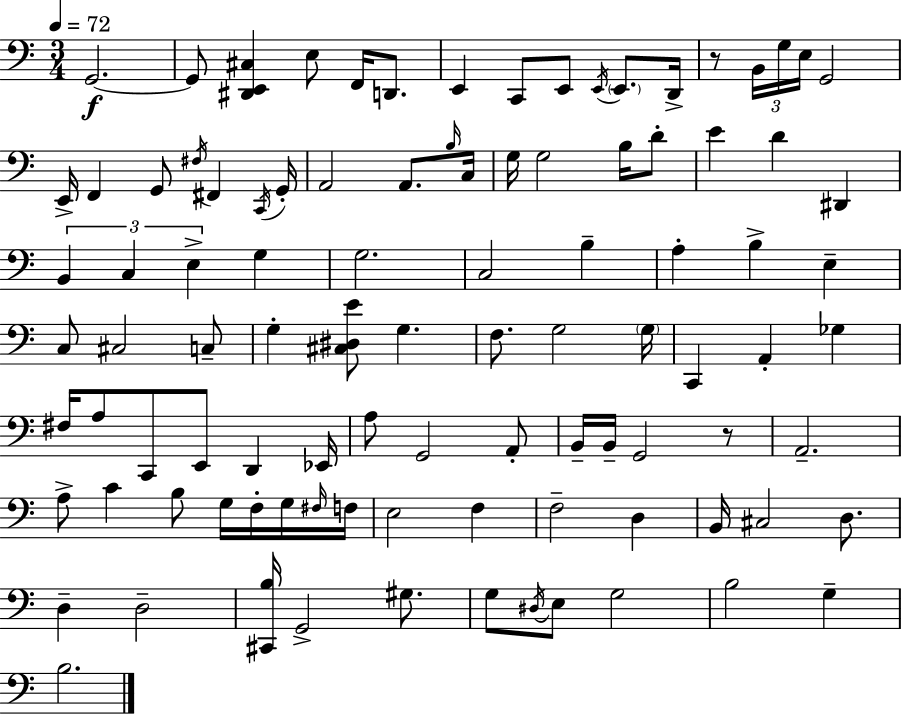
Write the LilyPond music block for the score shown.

{
  \clef bass
  \numericTimeSignature
  \time 3/4
  \key c \major
  \tempo 4 = 72
  g,2.~\f | g,8 <dis, e, cis>4 e8 f,16 d,8. | e,4 c,8 e,8 \acciaccatura { e,16 } \parenthesize e,8. d,16-> | r8 \tuplet 3/2 { b,16 g16 e16 } g,2 | \break e,16-> f,4 g,8 \acciaccatura { fis16 } fis,4 \acciaccatura { c,16 } g,16-. | a,2 a,8. \grace { b16 } c16 | g16 g2 b16 d'8-. | e'4 d'4 dis,4 | \break \tuplet 3/2 { b,4 c4 e4-> } g4 | g2. | c2 b4-- | a4-. b4-> e4-- | \break c8 cis2 c8-- | g4-. <cis dis e'>8 g4. | f8. g2 \parenthesize g16 | c,4 a,4-. ges4 | \break fis16 a8 c,8 e,8 d,4 ees,16 | a8 g,2 a,8-. | b,16-- b,16-- g,2 r8 | a,2.-- | \break a8-> c'4 b8 g16 f16-. g16 \grace { fis16 } f16 | e2 f4 | f2-- d4 | b,16 cis2 d8. | \break d4-- d2-- | <cis, b>16 g,2-> gis8. | g8 \acciaccatura { dis16 } e8 g2 | b2 g4-- | \break b2. | \bar "|."
}